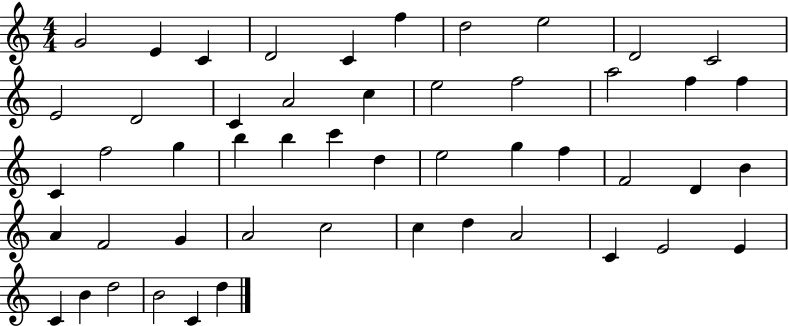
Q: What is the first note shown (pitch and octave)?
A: G4